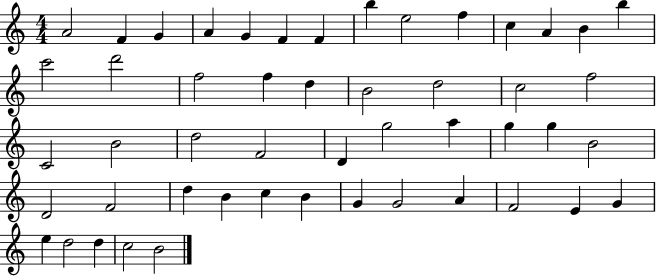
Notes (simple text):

A4/h F4/q G4/q A4/q G4/q F4/q F4/q B5/q E5/h F5/q C5/q A4/q B4/q B5/q C6/h D6/h F5/h F5/q D5/q B4/h D5/h C5/h F5/h C4/h B4/h D5/h F4/h D4/q G5/h A5/q G5/q G5/q B4/h D4/h F4/h D5/q B4/q C5/q B4/q G4/q G4/h A4/q F4/h E4/q G4/q E5/q D5/h D5/q C5/h B4/h